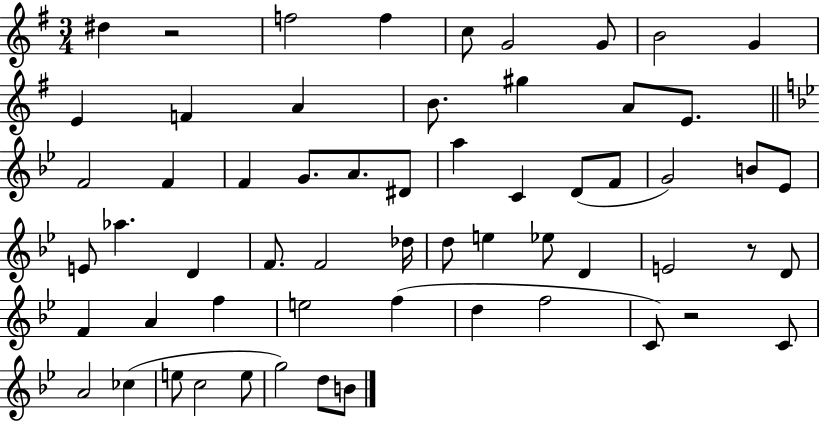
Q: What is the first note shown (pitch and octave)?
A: D#5